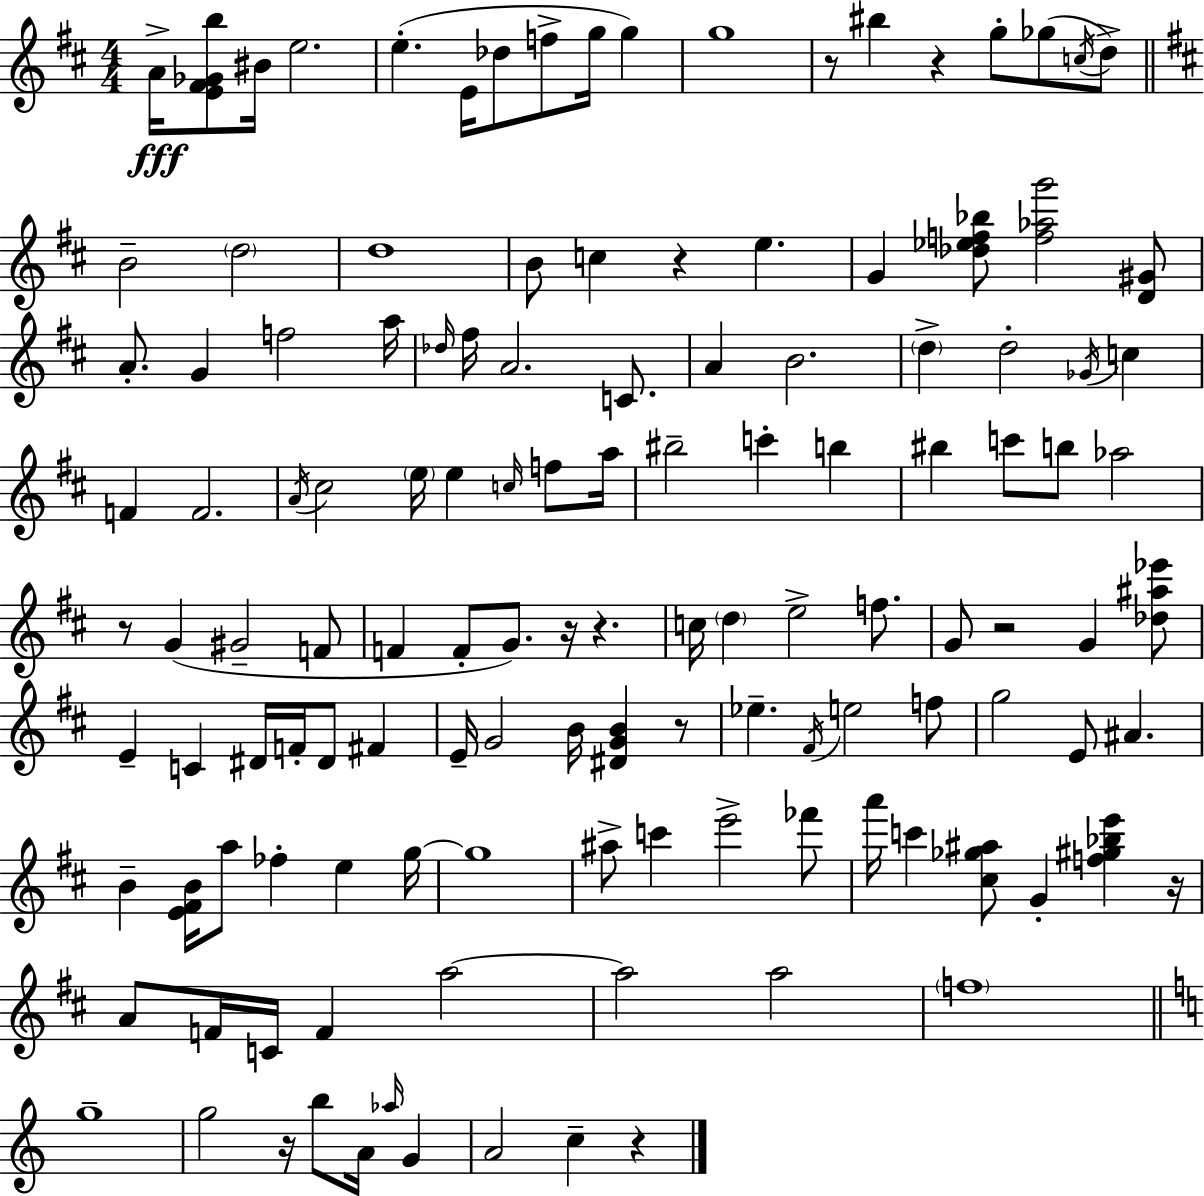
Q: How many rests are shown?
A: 11